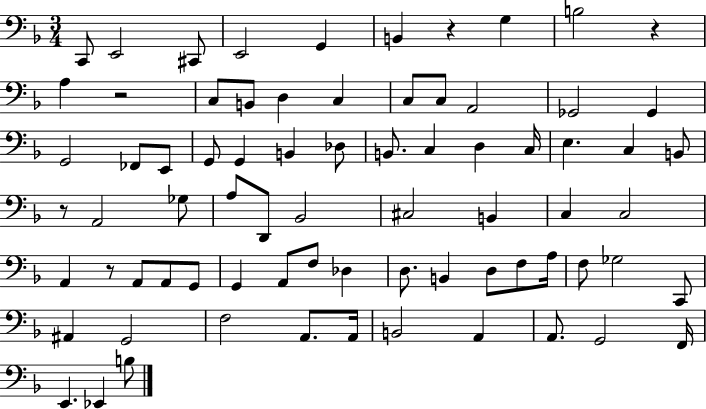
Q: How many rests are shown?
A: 5